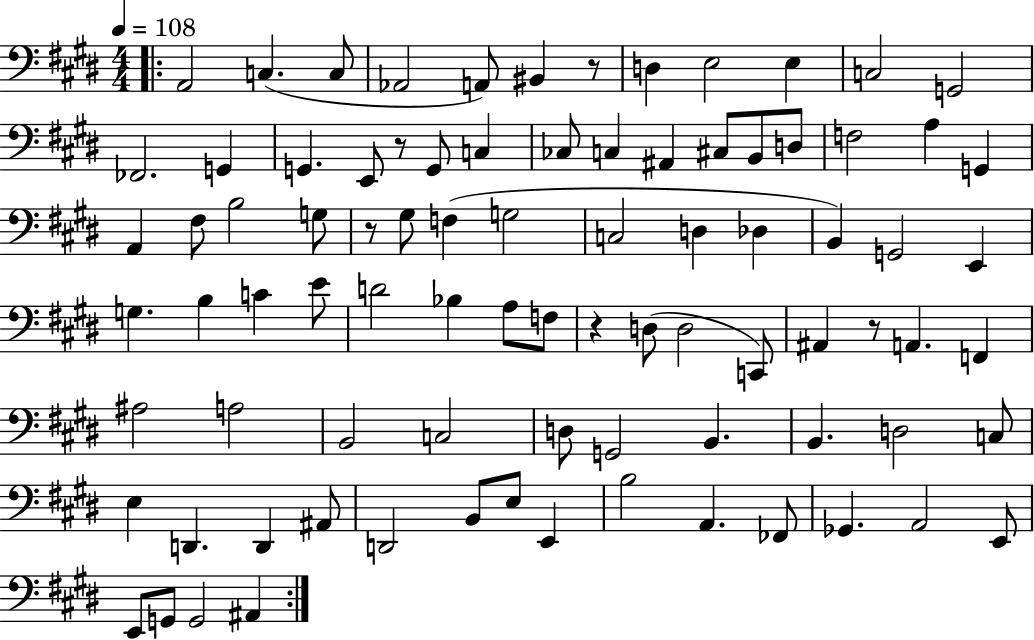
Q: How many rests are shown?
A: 5